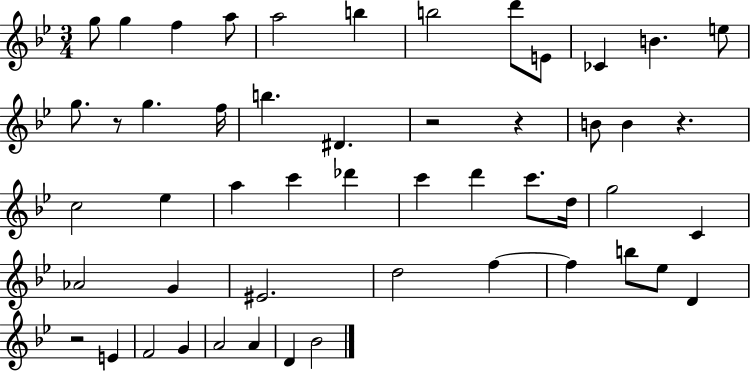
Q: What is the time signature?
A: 3/4